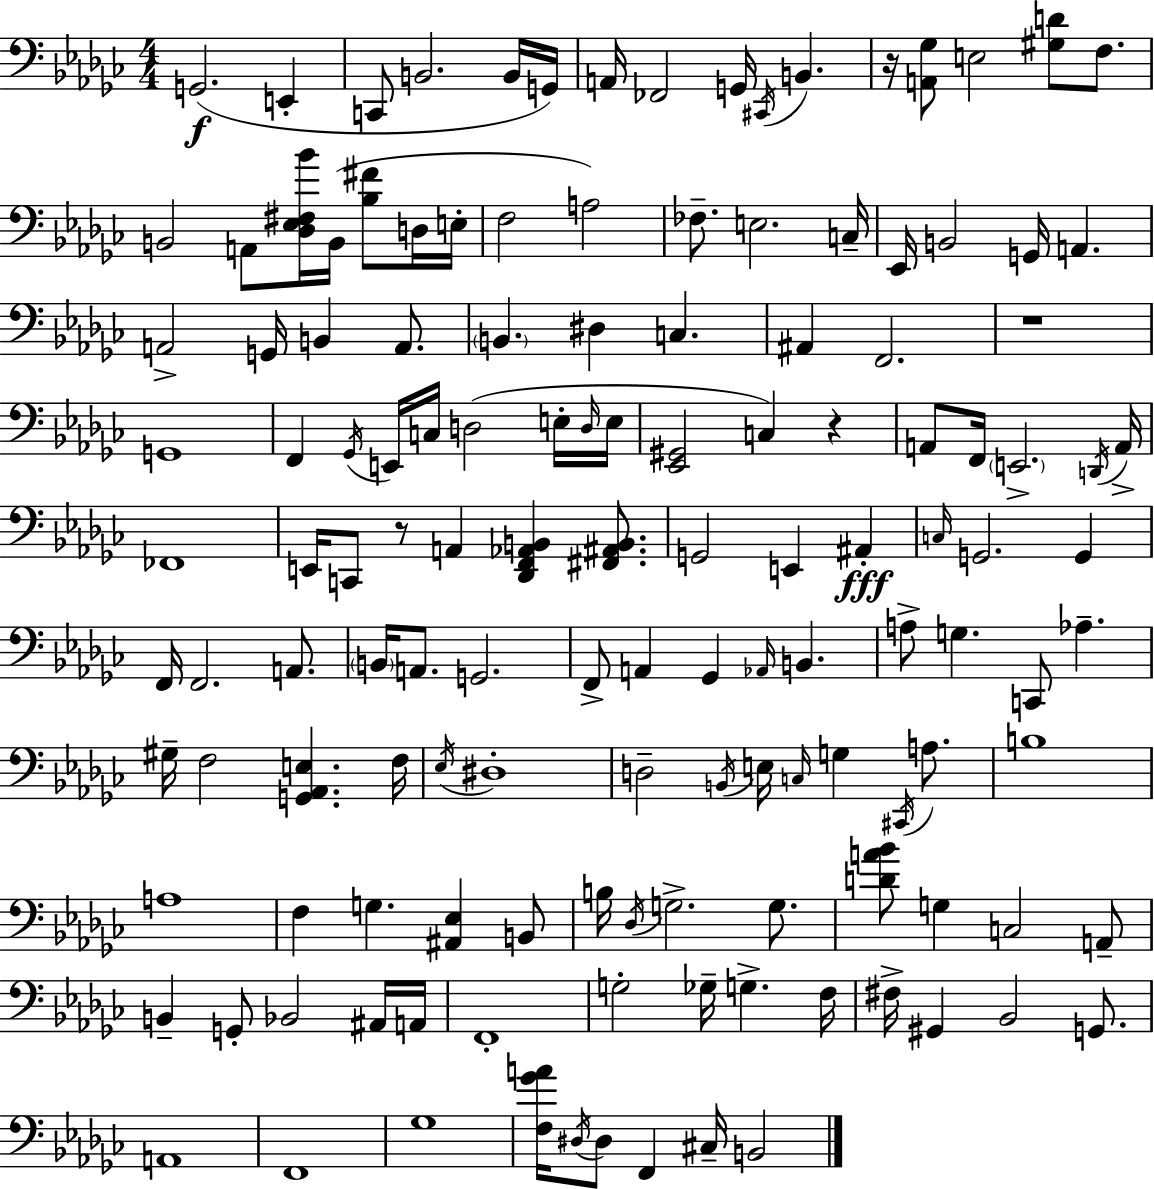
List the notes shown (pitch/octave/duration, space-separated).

G2/h. E2/q C2/e B2/h. B2/s G2/s A2/s Fb2/h G2/s {C#2/s} B2/q. R/s [A2,Gb3]/e E3/h [G#3,D4]/e F3/e. B2/h A2/e [Db3,Eb3,F#3,Bb4]/s B2/s [Bb3,F#4]/e D3/s E3/s F3/h A3/h Fb3/e. E3/h. C3/s Eb2/s B2/h G2/s A2/q. A2/h G2/s B2/q A2/e. B2/q. D#3/q C3/q. A#2/q F2/h. R/w G2/w F2/q {Gb2/s} E2/s C3/s D3/h E3/s {D3/s} E3/s [Eb2,G#2]/h C3/q R/q A2/e F2/s E2/h. {D2/s} A2/s Fb2/w E2/s C2/e R/e A2/q [Db2,F2,Ab2,B2]/q [F#2,A#2,B2]/e. G2/h E2/q A#2/q {C3/s} G2/h. G2/q F2/s F2/h. A2/e. B2/s A2/e. G2/h. F2/e A2/q Gb2/q {Ab2/s} B2/q. A3/e G3/q. C2/e Ab3/q. G#3/s F3/h [G2,Ab2,E3]/q. F3/s {Eb3/s} D#3/w D3/h {B2/s} E3/s {C3/s} G3/q {C#2/s} A3/e. B3/w A3/w F3/q G3/q. [A#2,Eb3]/q B2/e B3/s {Db3/s} G3/h. G3/e. [D4,A4,Bb4]/e G3/q C3/h A2/e B2/q G2/e Bb2/h A#2/s A2/s F2/w G3/h Gb3/s G3/q. F3/s F#3/s G#2/q Bb2/h G2/e. A2/w F2/w Gb3/w [F3,Gb4,A4]/s {D#3/s} D#3/e F2/q C#3/s B2/h